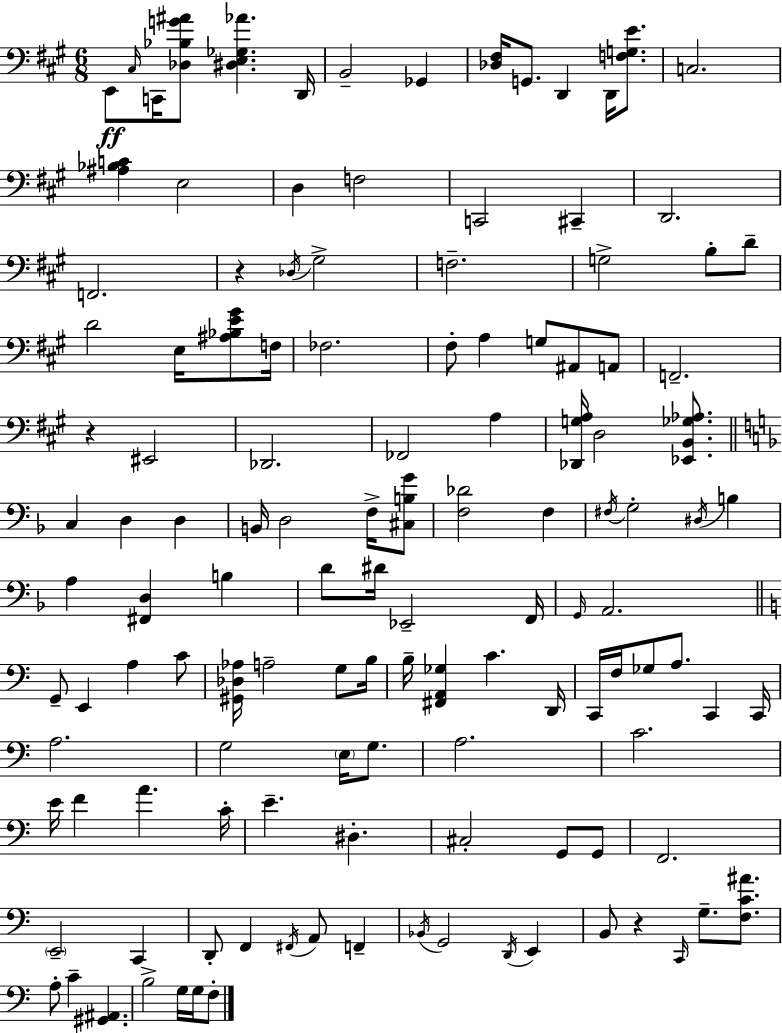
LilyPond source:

{
  \clef bass
  \numericTimeSignature
  \time 6/8
  \key a \major
  e,8\ff \grace { cis16 } c,16 <des bes g' ais'>8 <dis e ges aes'>4. d,16 | b,2-- ges,4 | <des fis>16 g,8. d,4 d,16 <f g e'>8. | c2. | \break <ais bes c'>4 e2 | d4 f2 | c,2 cis,4-- | d,2. | \break f,2. | r4 \acciaccatura { des16 } gis2-> | f2.-- | g2-> b8-. d'8-- | \break d'2 e16 <ais bes e' gis'>8 f16 | fes2. | fis8-. a4 g8 ais,8 a,8 | f,2.-- | \break r4 eis,2 | des,2. | fes,2 a4 | <des, g a>16 d2 <ees, b, ges aes>8. | \break \bar "||" \break \key d \minor c4 d4 d4 | b,16 d2 f16-> <cis b g'>8 | <f des'>2 f4 | \acciaccatura { fis16 } g2-. \acciaccatura { dis16 } b4 | \break a4 <fis, d>4 b4 | d'8 dis'16 ees,2-- f,16 | \grace { g,16 } a,2. | \bar "||" \break \key c \major g,8-- e,4 a4 c'8 | <gis, des aes>16 a2-- g8 b16 | b16-- <fis, a, ges>4 c'4. d,16 | c,16 f16 ges8 a8. c,4 c,16 | \break a2. | g2 \parenthesize e16 g8. | a2. | c'2. | \break e'16 f'4 a'4. c'16-. | e'4.-- dis4.-. | cis2-. g,8 g,8 | f,2. | \break \parenthesize e,2-- c,4 | d,8-. f,4 \acciaccatura { fis,16 } a,8 f,4-- | \acciaccatura { bes,16 } g,2 \acciaccatura { d,16 } e,4 | b,8 r4 \grace { c,16 } g8.-- <f c' ais'>8. | \break a8-. c'4-- <gis, ais,>4. | b2-> g16 g16 f8-. | \bar "|."
}